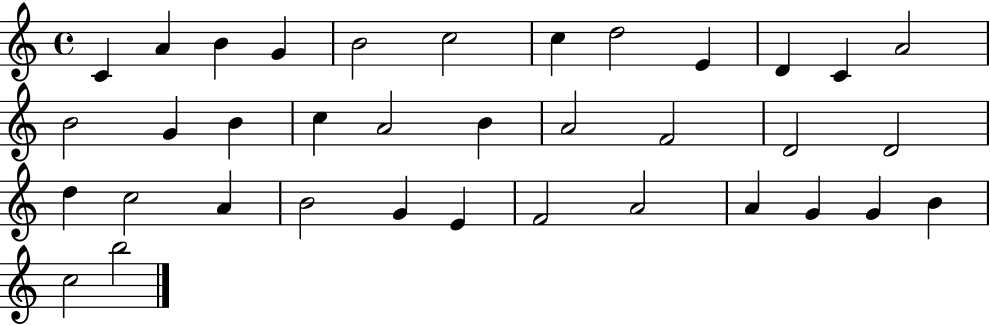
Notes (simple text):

C4/q A4/q B4/q G4/q B4/h C5/h C5/q D5/h E4/q D4/q C4/q A4/h B4/h G4/q B4/q C5/q A4/h B4/q A4/h F4/h D4/h D4/h D5/q C5/h A4/q B4/h G4/q E4/q F4/h A4/h A4/q G4/q G4/q B4/q C5/h B5/h